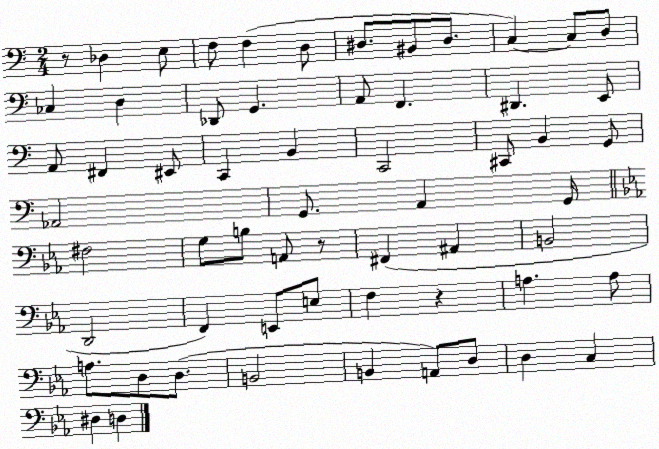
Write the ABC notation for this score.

X:1
T:
M:2/4
L:1/8
K:C clef=bass
z _D,2 E, | F, (F,2 D, | ^D,3/2 ^B,, ^D,3/2 | C,2-) C, D, |
_C,2 D,2 | _D,, G,,3 | A,, F,,3 | ^D,,3 E,, |
A,, ^F,,2 ^E,, | C,,2 B,,2 | C,,4 | ^C,, B,,2 G,, |
_A,,4 | G,,3/2 A,,2 G,,/2 ||
K:Eb clef=bass
^F,4 | G, =B, =A,, z | (^F,,2 ^A,,2 | =B,,4 |
D,,4 | F,,2) =E,, =E, | F,2 z2 | =A,3 =A, |
=A,3/2 D, (D,3/2 | =B,,4 | =B,,2 =A,,) D, | D,2 C,2 |
^D,2 =D,2 |]